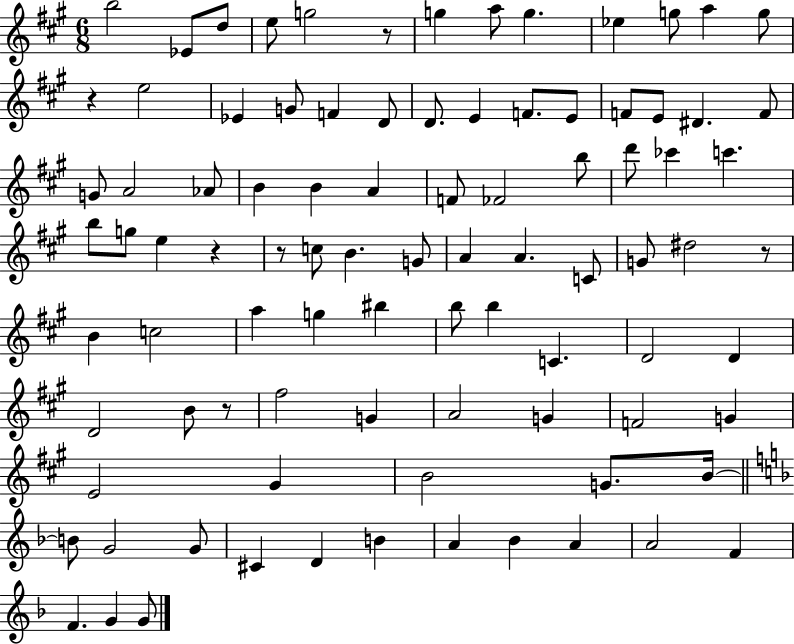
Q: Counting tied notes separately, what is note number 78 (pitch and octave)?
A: A4